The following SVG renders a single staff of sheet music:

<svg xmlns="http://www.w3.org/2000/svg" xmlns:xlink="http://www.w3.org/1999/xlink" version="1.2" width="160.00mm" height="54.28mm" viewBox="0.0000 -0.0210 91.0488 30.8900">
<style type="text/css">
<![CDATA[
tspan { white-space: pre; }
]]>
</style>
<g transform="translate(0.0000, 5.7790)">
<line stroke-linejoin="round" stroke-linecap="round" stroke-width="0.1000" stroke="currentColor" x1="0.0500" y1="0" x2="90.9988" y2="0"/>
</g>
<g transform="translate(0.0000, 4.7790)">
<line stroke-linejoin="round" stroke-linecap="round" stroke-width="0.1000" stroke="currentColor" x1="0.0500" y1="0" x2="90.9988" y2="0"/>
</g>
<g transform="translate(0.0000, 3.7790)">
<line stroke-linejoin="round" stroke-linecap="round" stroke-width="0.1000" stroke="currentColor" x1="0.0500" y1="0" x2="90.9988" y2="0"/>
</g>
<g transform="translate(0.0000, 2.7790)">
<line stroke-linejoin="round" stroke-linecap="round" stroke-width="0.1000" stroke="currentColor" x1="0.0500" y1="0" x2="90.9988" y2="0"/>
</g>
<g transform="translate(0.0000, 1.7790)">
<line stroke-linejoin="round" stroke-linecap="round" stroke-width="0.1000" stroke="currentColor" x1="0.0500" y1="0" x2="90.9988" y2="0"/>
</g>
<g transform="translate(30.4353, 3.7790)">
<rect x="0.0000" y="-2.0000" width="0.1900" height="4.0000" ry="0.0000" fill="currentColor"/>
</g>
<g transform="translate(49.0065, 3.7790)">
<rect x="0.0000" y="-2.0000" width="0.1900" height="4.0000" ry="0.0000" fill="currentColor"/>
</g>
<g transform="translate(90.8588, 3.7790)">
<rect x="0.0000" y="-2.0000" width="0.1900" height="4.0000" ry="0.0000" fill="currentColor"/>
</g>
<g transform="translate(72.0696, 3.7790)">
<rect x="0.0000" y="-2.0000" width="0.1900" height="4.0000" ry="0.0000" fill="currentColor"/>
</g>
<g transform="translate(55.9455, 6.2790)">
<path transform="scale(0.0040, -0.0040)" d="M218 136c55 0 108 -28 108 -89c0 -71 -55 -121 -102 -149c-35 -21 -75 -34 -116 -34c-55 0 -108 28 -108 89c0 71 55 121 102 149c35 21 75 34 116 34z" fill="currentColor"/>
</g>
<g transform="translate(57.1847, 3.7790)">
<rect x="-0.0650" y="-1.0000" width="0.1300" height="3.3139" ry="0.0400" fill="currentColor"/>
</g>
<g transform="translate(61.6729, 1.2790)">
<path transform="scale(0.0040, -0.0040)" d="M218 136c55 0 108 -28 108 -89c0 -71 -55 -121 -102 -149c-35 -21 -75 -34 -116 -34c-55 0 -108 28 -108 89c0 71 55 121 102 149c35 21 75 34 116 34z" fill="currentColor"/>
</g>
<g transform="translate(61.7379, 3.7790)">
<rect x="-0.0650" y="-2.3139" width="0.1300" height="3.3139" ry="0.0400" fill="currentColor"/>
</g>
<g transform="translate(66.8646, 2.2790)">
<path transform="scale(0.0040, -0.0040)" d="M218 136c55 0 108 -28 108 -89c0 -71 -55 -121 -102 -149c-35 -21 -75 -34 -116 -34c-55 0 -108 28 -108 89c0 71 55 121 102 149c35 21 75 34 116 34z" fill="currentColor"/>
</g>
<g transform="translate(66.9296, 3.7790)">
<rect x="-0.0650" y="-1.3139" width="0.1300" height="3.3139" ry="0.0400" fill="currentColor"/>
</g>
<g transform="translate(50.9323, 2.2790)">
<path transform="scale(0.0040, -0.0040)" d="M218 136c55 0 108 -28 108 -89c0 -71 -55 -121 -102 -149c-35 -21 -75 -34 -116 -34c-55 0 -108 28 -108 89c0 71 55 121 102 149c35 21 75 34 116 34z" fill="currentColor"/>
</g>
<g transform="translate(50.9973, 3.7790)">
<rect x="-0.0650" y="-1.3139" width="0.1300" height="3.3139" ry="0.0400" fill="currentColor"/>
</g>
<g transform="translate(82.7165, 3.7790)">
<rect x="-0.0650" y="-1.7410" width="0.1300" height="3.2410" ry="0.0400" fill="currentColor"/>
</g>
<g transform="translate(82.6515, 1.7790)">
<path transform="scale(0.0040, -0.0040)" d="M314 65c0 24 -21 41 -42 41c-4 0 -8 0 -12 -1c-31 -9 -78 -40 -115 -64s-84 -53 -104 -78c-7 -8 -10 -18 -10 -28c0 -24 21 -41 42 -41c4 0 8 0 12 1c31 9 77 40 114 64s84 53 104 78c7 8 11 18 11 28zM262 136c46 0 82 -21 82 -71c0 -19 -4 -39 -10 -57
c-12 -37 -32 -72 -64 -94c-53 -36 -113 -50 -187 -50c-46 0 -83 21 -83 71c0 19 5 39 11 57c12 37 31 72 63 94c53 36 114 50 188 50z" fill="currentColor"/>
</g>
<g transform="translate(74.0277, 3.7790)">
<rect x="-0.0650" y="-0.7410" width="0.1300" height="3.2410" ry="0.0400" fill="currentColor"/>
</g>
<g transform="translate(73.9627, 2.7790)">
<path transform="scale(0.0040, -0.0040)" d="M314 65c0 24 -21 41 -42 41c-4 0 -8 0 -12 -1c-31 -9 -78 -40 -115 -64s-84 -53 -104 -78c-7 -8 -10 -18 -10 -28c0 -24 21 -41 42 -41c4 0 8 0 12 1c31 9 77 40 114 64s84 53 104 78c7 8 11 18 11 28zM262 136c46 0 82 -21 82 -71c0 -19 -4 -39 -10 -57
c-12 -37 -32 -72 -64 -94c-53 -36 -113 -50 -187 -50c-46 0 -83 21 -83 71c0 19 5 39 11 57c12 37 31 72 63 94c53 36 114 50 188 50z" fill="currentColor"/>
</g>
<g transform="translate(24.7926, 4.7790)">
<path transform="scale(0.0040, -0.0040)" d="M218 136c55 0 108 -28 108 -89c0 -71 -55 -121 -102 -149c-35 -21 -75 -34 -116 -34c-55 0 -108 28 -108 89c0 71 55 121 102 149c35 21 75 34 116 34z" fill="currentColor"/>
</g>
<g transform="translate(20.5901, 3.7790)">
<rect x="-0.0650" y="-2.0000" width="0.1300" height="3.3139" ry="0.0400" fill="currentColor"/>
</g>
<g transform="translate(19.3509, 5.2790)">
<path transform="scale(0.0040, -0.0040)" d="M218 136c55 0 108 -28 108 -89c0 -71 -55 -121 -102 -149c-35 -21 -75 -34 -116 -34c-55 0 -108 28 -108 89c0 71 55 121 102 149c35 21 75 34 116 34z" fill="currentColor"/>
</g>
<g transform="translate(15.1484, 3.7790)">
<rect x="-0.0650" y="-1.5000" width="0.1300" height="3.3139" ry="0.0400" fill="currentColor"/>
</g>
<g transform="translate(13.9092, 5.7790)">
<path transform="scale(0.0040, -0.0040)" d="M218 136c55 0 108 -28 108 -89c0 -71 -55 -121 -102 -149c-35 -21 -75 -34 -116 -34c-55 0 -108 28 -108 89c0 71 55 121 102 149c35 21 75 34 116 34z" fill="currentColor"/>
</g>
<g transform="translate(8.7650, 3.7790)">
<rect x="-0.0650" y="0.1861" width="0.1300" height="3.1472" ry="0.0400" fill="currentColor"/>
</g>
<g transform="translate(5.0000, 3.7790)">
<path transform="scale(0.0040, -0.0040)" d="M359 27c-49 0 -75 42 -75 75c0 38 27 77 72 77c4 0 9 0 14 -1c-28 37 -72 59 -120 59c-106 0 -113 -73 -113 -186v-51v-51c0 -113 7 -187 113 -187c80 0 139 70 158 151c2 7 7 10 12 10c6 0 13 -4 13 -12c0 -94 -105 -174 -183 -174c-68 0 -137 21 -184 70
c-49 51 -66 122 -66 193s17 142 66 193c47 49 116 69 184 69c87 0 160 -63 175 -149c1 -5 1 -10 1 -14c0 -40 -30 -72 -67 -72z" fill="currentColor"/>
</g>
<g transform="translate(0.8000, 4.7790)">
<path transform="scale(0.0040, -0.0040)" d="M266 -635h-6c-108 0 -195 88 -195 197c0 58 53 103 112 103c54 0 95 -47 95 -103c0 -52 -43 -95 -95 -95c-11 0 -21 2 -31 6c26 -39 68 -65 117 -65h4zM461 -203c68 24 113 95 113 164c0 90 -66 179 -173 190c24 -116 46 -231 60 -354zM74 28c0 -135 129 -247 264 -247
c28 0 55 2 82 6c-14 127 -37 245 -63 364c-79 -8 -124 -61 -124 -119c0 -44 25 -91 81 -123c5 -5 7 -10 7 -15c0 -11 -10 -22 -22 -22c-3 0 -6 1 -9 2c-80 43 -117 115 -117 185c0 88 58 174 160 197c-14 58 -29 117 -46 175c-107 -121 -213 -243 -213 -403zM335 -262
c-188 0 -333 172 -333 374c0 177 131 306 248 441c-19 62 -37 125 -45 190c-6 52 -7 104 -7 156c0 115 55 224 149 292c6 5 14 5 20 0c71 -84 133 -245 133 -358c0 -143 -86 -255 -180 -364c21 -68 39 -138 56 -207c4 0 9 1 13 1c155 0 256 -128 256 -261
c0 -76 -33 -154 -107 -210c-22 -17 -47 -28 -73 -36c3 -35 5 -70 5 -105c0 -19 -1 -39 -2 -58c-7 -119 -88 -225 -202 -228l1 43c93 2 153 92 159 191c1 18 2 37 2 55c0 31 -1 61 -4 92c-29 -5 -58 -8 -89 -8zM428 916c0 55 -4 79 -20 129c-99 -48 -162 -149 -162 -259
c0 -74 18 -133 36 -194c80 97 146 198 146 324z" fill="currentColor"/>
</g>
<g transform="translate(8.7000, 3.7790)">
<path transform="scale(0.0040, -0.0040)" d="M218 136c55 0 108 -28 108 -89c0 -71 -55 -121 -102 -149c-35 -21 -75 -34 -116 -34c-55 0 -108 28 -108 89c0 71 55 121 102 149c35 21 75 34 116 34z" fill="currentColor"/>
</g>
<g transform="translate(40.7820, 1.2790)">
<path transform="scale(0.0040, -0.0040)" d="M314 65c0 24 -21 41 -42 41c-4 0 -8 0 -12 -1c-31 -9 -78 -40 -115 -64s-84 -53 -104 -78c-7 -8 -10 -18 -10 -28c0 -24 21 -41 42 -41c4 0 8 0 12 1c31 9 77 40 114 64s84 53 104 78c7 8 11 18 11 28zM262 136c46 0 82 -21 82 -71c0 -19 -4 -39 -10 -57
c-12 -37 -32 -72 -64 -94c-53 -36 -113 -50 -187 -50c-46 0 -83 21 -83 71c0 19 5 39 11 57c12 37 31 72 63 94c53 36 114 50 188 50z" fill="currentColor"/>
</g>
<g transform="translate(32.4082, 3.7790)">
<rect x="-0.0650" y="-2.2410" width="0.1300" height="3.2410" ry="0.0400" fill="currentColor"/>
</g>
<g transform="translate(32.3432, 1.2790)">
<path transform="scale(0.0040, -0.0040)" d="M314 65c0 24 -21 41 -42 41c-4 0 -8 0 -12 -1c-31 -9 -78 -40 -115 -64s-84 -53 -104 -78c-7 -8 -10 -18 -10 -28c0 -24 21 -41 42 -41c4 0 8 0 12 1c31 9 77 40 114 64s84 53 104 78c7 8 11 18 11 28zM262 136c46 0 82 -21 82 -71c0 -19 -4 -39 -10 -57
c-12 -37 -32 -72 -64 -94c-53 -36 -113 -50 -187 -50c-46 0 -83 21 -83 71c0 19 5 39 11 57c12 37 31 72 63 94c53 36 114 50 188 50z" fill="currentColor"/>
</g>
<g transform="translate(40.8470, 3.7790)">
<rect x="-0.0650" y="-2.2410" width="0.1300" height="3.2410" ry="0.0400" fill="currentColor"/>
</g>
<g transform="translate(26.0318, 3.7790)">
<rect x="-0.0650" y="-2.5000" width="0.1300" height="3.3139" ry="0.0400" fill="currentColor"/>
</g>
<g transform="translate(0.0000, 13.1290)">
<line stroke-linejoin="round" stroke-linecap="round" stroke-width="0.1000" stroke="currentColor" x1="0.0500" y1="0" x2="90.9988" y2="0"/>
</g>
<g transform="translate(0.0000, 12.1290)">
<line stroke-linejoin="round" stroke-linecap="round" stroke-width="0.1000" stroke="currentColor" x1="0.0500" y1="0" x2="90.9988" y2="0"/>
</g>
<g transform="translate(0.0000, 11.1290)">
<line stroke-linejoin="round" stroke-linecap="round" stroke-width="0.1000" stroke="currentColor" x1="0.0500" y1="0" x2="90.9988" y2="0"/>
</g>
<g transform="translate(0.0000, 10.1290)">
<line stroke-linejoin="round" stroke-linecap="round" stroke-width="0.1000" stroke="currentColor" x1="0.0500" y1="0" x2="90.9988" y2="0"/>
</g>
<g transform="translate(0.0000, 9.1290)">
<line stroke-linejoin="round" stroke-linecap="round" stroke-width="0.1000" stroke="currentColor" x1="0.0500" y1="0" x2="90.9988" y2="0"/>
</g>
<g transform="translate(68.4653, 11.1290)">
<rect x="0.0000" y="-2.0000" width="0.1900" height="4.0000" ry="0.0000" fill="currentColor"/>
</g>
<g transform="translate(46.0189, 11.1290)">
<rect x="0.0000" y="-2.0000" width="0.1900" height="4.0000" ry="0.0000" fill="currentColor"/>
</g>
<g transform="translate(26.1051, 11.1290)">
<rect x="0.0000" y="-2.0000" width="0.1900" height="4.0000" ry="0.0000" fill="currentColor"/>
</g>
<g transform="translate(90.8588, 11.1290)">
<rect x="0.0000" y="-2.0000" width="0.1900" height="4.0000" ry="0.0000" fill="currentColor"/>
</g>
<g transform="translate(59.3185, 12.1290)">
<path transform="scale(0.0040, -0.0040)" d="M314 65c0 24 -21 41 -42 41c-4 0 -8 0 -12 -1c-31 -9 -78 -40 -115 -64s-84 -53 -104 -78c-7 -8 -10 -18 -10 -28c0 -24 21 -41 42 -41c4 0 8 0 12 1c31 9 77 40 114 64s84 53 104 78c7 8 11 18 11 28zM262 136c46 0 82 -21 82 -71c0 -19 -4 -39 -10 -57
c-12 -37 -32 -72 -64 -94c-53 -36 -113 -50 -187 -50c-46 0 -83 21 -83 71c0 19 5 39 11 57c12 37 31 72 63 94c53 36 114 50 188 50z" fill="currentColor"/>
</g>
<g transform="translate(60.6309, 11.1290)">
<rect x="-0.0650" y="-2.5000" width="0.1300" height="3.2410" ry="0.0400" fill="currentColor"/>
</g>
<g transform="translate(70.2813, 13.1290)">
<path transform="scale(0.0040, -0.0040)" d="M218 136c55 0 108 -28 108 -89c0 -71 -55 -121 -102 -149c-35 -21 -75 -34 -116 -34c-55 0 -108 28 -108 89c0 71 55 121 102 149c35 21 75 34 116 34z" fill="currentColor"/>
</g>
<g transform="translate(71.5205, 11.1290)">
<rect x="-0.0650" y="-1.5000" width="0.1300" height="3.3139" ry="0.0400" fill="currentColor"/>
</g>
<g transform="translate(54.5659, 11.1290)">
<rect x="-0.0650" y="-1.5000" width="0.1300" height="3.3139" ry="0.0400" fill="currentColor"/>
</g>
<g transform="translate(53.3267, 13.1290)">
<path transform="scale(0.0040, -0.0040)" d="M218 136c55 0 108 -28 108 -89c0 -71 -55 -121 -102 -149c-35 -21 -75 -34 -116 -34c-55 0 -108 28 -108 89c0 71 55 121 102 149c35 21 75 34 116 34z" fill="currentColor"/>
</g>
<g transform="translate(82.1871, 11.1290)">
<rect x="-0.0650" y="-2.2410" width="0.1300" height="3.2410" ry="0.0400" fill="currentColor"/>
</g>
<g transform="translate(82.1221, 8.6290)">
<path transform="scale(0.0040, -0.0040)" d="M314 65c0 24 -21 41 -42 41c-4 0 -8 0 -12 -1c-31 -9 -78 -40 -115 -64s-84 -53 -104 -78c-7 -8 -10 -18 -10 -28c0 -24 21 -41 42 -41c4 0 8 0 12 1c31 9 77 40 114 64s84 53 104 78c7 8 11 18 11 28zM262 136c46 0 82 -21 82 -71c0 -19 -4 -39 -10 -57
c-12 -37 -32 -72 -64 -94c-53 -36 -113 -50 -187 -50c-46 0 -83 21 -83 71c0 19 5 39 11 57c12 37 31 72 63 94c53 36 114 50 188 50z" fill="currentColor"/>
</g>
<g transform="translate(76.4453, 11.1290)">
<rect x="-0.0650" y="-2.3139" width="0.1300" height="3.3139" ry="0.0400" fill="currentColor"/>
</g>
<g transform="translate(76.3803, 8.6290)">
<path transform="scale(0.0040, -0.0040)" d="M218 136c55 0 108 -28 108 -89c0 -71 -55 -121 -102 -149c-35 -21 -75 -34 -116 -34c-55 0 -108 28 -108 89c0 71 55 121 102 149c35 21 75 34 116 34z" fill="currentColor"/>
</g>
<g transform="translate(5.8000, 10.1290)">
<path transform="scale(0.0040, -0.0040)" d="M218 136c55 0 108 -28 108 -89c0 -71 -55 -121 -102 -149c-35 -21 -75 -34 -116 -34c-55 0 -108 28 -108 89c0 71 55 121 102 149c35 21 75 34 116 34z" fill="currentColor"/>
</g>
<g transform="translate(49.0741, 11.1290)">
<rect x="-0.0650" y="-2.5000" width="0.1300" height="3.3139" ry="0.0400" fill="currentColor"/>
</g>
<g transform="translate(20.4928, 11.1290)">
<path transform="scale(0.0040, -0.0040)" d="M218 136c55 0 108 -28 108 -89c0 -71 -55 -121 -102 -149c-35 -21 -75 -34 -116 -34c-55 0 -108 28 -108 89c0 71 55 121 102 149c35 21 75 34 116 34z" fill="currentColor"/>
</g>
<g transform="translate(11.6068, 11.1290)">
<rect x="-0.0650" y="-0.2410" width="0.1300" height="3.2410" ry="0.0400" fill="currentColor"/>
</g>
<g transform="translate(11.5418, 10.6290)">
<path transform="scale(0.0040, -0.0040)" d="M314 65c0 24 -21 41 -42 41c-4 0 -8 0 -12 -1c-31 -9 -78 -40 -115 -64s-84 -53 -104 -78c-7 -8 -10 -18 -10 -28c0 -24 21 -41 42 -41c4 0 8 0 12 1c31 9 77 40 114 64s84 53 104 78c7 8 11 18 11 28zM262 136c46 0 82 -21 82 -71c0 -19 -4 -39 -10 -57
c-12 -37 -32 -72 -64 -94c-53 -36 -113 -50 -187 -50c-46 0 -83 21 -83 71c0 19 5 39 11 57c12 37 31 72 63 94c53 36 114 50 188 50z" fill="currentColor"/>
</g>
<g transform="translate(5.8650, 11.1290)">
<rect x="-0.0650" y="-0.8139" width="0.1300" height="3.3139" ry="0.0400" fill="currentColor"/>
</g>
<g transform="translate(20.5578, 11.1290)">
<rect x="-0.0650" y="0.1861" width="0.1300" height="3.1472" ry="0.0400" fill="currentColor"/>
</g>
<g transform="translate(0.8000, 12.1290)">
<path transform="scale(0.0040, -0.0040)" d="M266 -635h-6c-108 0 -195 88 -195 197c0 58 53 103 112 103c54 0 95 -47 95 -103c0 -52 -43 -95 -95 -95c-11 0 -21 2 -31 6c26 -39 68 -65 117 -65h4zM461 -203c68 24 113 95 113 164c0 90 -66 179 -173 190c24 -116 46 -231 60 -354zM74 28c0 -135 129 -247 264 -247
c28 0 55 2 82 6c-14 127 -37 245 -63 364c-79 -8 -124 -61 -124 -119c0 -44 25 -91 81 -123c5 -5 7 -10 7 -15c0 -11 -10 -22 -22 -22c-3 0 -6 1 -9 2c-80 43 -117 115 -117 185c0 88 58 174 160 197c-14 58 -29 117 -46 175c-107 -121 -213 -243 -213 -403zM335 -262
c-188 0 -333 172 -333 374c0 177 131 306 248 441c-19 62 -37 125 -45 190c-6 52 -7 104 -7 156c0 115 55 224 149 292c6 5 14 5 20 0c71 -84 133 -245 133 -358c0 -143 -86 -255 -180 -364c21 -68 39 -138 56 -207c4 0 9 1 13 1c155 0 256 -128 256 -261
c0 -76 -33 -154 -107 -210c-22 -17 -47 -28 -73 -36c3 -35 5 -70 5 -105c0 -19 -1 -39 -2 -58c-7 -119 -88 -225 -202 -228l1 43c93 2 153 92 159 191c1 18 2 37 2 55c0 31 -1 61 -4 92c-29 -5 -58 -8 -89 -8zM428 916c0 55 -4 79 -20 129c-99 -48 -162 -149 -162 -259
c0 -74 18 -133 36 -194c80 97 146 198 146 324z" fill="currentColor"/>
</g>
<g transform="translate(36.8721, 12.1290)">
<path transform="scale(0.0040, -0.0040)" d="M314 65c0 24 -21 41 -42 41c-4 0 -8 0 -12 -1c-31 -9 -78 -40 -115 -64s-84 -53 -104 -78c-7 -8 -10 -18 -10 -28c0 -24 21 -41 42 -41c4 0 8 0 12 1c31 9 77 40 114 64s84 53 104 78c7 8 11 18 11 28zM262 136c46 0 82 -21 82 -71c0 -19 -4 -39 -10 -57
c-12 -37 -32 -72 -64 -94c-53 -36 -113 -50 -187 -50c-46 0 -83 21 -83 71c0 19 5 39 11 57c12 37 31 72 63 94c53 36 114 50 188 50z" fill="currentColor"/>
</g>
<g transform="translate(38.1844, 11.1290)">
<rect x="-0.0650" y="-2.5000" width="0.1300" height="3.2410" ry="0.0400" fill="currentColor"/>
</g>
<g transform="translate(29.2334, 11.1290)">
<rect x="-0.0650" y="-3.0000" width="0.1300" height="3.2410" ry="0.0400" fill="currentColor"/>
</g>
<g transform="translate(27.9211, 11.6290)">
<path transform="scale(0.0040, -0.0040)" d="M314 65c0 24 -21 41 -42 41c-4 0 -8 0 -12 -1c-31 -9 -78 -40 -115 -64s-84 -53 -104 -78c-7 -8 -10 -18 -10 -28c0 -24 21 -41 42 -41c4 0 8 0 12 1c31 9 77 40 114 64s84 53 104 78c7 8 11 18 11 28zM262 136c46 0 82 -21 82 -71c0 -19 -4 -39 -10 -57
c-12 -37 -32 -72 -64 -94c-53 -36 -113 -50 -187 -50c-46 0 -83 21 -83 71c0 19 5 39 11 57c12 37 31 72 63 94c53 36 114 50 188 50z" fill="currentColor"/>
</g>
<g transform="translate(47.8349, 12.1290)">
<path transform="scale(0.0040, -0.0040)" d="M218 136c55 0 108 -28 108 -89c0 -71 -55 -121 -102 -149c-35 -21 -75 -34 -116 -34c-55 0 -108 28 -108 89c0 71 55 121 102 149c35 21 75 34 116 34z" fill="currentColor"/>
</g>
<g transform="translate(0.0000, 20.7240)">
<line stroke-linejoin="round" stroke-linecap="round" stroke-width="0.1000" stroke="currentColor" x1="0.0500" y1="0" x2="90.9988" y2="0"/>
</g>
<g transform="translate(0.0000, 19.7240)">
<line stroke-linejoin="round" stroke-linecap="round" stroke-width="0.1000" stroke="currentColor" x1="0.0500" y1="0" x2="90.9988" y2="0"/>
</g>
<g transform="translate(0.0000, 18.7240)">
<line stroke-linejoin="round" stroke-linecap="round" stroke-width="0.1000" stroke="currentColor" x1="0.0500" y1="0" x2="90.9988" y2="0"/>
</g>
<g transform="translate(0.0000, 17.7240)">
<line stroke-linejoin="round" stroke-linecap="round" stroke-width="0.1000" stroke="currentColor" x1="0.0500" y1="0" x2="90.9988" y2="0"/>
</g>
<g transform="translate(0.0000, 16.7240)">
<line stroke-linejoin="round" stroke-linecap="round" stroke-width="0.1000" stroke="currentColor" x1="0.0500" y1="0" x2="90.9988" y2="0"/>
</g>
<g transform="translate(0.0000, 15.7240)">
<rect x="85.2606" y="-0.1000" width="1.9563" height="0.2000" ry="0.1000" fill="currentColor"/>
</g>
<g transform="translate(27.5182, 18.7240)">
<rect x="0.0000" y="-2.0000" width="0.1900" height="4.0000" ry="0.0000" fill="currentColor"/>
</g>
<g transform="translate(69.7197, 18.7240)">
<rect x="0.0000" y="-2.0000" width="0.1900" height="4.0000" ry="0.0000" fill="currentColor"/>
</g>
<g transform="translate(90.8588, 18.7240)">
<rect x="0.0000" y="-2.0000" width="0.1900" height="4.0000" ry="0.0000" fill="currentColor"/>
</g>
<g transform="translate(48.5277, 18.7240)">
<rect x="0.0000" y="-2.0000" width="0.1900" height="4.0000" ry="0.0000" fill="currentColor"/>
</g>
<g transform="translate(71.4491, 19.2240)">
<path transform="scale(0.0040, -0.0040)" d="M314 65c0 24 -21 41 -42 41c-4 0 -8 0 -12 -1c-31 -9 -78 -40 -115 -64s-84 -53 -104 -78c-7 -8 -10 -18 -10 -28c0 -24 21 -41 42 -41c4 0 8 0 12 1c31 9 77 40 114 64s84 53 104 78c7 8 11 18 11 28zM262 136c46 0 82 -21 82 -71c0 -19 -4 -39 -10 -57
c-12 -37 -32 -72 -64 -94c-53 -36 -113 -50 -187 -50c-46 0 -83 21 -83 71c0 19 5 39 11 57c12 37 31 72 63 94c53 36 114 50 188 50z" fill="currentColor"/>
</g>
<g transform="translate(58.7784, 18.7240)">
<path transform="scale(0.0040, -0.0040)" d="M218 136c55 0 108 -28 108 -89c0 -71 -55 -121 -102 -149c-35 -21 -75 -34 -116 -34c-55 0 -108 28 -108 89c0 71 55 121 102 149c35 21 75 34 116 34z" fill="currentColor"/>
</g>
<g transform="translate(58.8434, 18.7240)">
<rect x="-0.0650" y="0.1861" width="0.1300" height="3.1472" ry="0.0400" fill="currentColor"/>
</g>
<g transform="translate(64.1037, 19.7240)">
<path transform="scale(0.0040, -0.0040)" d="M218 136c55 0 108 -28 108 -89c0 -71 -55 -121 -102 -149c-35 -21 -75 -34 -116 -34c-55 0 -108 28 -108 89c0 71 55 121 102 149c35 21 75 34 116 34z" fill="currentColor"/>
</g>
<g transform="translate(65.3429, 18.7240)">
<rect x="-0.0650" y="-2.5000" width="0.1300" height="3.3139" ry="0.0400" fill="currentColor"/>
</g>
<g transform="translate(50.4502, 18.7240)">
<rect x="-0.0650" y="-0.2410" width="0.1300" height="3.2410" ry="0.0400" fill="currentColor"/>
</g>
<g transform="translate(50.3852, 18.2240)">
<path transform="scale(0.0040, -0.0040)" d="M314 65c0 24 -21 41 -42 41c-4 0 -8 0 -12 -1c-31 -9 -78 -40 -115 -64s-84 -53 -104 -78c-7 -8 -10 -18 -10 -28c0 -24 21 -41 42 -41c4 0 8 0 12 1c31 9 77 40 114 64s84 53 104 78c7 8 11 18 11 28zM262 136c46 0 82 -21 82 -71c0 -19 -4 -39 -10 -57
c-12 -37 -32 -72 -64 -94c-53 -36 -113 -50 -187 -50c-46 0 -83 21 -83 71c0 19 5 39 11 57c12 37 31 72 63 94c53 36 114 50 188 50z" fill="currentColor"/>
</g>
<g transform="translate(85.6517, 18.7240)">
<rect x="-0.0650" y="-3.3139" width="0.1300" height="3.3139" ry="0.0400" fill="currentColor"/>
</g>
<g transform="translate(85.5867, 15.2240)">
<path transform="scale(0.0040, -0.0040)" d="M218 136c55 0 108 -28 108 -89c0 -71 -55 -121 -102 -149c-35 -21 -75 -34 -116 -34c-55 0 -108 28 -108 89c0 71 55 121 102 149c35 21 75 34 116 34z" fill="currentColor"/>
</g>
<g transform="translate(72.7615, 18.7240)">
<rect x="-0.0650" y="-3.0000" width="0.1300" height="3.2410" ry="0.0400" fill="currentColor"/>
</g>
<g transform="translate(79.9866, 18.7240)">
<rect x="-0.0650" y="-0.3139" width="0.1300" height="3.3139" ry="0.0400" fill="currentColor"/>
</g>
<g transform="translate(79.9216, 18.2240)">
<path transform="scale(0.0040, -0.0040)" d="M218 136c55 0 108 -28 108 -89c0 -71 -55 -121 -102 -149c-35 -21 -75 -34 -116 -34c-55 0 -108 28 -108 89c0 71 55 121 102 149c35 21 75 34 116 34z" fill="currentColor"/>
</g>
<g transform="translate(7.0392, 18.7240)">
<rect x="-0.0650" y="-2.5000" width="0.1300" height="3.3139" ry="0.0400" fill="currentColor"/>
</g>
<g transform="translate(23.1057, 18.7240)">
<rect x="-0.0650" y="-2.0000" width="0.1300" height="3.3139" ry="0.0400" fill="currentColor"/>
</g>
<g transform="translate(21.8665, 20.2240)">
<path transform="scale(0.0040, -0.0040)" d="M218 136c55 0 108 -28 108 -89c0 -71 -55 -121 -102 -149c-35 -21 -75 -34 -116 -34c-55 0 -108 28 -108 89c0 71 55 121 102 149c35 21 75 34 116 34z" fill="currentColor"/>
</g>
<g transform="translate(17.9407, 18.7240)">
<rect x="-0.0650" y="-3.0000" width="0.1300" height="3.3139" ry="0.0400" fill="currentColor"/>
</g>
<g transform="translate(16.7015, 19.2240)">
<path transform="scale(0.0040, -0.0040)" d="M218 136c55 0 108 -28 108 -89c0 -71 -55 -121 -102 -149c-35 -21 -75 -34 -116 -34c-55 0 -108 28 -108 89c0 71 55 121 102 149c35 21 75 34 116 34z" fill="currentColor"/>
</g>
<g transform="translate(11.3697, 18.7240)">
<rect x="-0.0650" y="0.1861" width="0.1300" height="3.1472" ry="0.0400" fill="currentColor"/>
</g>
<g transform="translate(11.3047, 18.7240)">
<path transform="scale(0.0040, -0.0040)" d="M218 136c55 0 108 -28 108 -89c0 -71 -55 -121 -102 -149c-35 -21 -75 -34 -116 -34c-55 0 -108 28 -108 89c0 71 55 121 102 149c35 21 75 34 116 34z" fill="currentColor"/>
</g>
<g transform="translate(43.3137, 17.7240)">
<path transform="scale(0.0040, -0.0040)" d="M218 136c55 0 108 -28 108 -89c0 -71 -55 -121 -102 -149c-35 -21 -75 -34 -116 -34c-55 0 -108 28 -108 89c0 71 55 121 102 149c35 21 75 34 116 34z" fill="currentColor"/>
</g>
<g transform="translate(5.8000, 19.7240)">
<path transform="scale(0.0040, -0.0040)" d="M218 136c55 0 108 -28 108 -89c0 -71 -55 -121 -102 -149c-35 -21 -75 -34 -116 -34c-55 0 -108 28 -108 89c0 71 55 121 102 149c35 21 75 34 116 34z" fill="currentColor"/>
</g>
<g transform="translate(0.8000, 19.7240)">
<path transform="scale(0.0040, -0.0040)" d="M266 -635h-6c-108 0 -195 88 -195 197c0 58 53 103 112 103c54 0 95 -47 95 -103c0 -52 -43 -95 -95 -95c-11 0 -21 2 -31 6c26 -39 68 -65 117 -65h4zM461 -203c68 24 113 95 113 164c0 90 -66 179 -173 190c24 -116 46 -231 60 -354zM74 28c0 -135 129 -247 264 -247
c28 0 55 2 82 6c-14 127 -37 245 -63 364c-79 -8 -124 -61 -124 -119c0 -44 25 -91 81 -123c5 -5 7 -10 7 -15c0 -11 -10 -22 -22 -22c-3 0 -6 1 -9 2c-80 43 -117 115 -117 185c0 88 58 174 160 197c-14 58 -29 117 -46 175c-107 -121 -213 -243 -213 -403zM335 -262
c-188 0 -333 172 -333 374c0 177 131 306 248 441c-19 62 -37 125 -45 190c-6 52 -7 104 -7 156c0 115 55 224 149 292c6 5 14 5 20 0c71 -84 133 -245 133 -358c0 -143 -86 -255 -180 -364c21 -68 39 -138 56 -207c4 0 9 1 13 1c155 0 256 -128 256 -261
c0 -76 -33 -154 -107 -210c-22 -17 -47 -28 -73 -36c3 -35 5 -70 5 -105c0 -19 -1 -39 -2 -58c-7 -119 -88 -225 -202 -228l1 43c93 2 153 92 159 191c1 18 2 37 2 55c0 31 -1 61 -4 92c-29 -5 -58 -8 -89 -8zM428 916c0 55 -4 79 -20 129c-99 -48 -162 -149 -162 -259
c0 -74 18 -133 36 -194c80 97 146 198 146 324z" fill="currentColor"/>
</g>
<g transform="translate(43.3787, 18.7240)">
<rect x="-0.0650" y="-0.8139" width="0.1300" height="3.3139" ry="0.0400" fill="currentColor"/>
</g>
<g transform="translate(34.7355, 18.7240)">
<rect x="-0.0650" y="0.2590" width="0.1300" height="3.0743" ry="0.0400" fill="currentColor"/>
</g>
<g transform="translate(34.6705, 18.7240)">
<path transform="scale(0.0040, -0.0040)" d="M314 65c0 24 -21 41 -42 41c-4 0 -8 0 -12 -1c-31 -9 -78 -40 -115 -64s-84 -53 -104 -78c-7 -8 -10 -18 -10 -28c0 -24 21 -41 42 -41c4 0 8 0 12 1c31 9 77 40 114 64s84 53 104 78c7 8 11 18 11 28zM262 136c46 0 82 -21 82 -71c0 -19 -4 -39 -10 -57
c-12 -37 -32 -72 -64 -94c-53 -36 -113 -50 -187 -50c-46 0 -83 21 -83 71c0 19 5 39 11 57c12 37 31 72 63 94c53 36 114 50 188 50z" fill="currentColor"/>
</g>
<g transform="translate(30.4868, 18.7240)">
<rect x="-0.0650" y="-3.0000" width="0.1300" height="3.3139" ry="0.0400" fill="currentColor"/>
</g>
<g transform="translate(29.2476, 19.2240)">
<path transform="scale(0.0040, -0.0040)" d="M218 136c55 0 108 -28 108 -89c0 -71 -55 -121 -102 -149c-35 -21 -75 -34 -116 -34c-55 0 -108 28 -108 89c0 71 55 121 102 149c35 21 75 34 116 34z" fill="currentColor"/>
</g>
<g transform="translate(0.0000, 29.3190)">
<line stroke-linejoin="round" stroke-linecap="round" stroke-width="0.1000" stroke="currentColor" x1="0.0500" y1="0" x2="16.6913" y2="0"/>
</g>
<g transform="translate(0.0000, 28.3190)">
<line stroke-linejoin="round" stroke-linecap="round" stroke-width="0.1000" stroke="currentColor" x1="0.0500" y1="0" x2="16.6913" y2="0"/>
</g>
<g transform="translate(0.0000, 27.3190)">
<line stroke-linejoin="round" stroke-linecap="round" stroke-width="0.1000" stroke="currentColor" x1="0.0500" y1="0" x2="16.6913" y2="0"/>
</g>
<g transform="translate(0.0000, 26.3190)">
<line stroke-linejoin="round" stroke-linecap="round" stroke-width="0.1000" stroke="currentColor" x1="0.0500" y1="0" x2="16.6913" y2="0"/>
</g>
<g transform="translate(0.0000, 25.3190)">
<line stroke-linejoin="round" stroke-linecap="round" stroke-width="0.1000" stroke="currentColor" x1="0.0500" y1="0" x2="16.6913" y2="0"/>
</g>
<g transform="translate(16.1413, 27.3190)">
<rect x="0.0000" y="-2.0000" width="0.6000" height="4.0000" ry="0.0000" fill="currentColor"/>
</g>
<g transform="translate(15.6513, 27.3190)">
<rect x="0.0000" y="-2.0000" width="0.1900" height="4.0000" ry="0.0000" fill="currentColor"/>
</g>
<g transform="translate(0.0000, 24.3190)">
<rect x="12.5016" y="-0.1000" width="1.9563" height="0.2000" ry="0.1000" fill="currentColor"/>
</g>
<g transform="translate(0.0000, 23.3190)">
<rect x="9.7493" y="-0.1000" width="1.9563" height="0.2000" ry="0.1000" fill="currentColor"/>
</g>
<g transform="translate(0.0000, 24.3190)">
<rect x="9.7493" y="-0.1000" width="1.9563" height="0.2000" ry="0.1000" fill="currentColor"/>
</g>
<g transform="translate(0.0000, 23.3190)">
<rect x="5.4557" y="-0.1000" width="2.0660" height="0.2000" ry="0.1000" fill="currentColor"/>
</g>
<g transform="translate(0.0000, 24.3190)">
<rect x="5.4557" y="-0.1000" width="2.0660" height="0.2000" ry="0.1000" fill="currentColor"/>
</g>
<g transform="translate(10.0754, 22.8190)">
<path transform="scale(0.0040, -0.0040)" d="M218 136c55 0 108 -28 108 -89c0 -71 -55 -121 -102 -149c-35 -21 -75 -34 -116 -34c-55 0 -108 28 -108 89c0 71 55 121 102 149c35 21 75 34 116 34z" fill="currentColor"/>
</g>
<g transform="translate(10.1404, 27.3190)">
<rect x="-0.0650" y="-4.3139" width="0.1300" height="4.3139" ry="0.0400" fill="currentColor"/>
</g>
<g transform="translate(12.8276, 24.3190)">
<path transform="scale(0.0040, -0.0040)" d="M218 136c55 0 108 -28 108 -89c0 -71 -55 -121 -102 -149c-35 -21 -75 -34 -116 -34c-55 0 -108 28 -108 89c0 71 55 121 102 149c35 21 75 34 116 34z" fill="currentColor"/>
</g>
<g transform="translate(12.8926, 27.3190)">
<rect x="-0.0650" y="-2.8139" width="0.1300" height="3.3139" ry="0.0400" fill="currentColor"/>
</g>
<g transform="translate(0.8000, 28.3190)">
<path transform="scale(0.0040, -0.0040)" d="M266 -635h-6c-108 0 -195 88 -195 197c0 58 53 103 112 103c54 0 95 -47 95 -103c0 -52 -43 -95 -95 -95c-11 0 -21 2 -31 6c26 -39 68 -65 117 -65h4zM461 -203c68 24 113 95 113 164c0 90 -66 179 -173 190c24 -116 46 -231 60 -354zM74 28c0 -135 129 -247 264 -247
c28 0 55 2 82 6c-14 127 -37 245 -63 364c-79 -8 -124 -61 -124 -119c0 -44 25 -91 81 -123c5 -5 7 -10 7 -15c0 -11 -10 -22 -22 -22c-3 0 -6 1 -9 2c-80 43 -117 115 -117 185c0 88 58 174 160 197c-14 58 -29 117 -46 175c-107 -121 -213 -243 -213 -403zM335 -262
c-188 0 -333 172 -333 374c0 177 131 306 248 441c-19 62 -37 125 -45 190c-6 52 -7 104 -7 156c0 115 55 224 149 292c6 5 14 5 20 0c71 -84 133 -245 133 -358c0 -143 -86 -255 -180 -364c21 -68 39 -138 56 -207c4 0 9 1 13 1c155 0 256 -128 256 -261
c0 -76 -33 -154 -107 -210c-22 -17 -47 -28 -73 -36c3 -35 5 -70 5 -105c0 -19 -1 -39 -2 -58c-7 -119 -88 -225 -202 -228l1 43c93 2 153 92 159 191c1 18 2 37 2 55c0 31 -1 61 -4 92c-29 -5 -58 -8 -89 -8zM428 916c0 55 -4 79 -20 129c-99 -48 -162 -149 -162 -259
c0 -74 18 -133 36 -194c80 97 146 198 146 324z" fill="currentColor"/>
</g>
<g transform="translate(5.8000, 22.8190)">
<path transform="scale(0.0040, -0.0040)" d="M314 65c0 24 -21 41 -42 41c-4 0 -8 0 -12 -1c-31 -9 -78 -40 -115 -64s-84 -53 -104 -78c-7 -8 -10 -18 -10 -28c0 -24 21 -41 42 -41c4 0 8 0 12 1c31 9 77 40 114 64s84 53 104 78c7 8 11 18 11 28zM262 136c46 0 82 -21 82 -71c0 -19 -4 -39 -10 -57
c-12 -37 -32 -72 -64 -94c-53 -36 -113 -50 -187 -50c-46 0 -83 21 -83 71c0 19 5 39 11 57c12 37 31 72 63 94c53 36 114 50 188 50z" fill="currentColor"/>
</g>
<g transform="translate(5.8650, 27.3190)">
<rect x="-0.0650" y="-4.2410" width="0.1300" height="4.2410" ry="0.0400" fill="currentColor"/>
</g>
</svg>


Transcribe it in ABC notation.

X:1
T:
M:C
L:1/8
K:C
B2 E2 F2 G2 | g4 g4 | e2 D2 g2 e2 | d4 f4 |
d2 c4 B2 | A4 G4 | G2 E2 G4 | E2 g2 g4 |
G2 B2 A2 F2 | A2 B4 d2 | c4 B2 G2 | A4 c2 b2 |
d'4 d'2 a2 |]